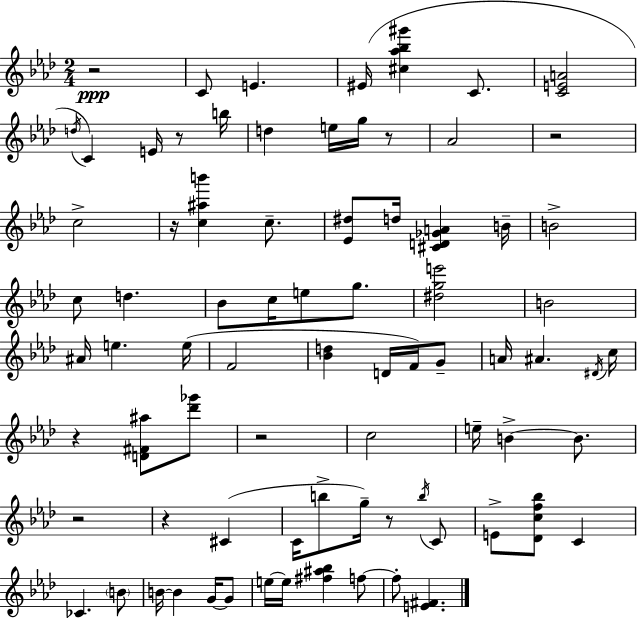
{
  \clef treble
  \numericTimeSignature
  \time 2/4
  \key f \minor
  r2\ppp | c'8 e'4. | eis'16( <cis'' aes'' bes'' gis'''>4 c'8. | <c' e' a'>2 | \break \acciaccatura { d''16 } c'4) e'16 r8 b''16 | d''4 e''16 g''16 r8 | aes'2 | r2 | \break c''2-> | r16 <c'' ais'' b'''>4 c''8.-- | <ees' dis''>8 d''16 <cis' d' ges' a'>4 b'16-- | b'2-> | \break c''8 d''4. | bes'8 c''16 e''8 g''8. | <dis'' g'' e'''>2 | b'2 | \break ais'16 e''4. e''16( | f'2 | <bes' d''>4 d'16 f'16) g'8-- | a'16 ais'4. \acciaccatura { dis'16 } c''16 | \break r4 <d' fis' ais''>8 <des''' ges'''>8 | r2 | c''2 | e''16-- b'4->~ b'8. | \break r2 | r4 cis'4( | c'16 b''8-> g''16--) r8 \acciaccatura { b''16 } c'8 | e'8-> <des' c'' f'' bes''>8 c'4 | \break ces'4. \parenthesize b'8 | b'16~ b'4 g'16~ g'8 | e''16~ e''16 <fis'' ais'' bes''>4 f''8~ | f''8-. <e' fis'>4. | \break \bar "|."
}